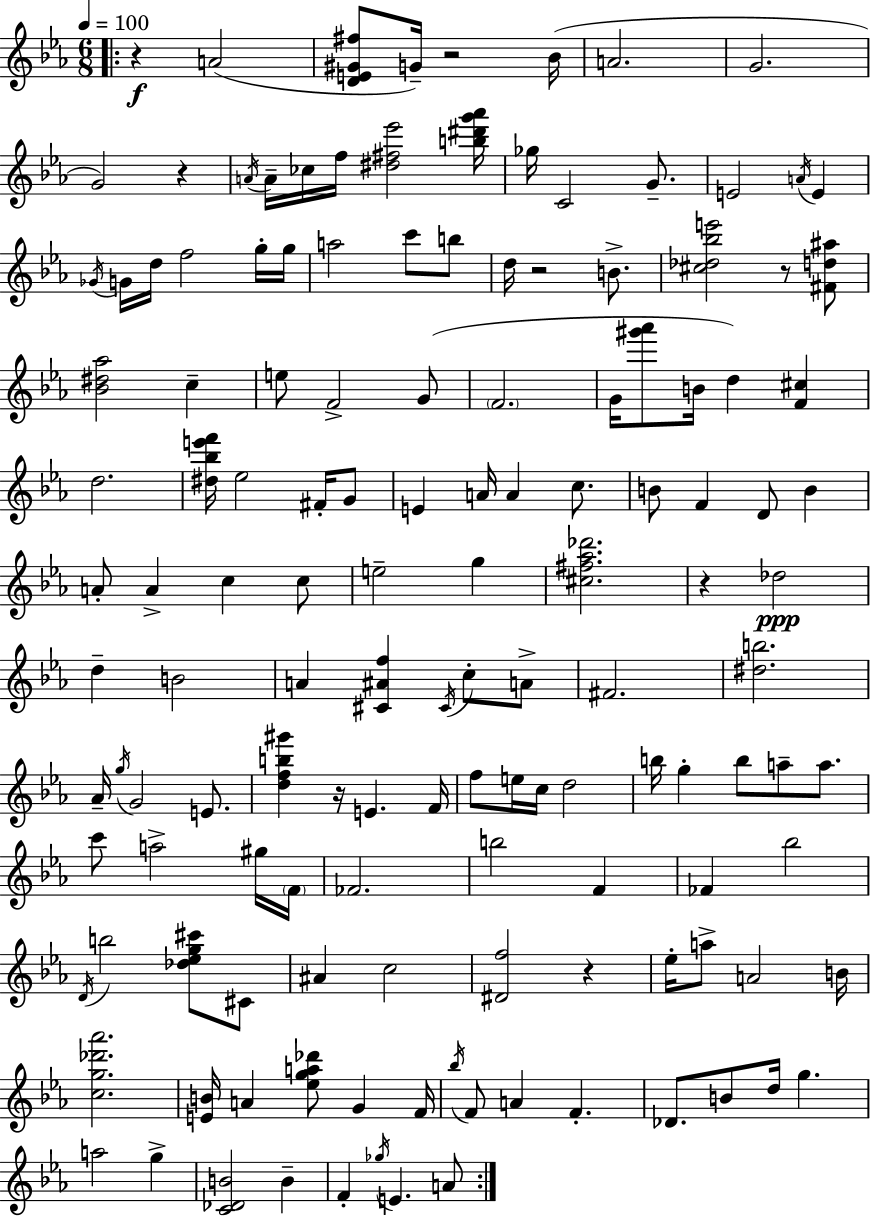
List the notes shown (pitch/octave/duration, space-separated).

R/q A4/h [D4,E4,G#4,F#5]/e G4/s R/h Bb4/s A4/h. G4/h. G4/h R/q {A4/s} A4/s Cb5/s F5/s [D#5,F#5,Eb6]/h [B5,D#6,G6,Ab6]/s Gb5/s C4/h G4/e. E4/h {A4/s} E4/q {Gb4/s} G4/s D5/s F5/h G5/s G5/s A5/h C6/e B5/e D5/s R/h B4/e. [C#5,Db5,Bb5,E6]/h R/e [F#4,D5,A#5]/e [Bb4,D#5,Ab5]/h C5/q E5/e F4/h G4/e F4/h. G4/s [G#6,Ab6]/e B4/s D5/q [F4,C#5]/q D5/h. [D#5,Bb5,E6,F6]/s Eb5/h F#4/s G4/e E4/q A4/s A4/q C5/e. B4/e F4/q D4/e B4/q A4/e A4/q C5/q C5/e E5/h G5/q [C#5,F#5,Ab5,Db6]/h. R/q Db5/h D5/q B4/h A4/q [C#4,A#4,F5]/q {C#4/s} C5/e A4/e F#4/h. [D#5,B5]/h. Ab4/s {G5/s} G4/h E4/e. [D5,F5,B5,G#6]/q R/s E4/q. F4/s F5/e E5/s C5/s D5/h B5/s G5/q B5/e A5/e A5/e. C6/e A5/h G#5/s F4/s Fb4/h. B5/h F4/q Fb4/q Bb5/h {D4/s} B5/h [Db5,Eb5,G5,C#6]/e C#4/e A#4/q C5/h [D#4,F5]/h R/q Eb5/s A5/e A4/h B4/s [C5,G5,Db6,Ab6]/h. [E4,B4]/s A4/q [Eb5,G5,A5,Db6]/e G4/q F4/s {Bb5/s} F4/e A4/q F4/q. Db4/e. B4/e D5/s G5/q. A5/h G5/q [C4,Db4,B4]/h B4/q F4/q {Gb5/s} E4/q. A4/e